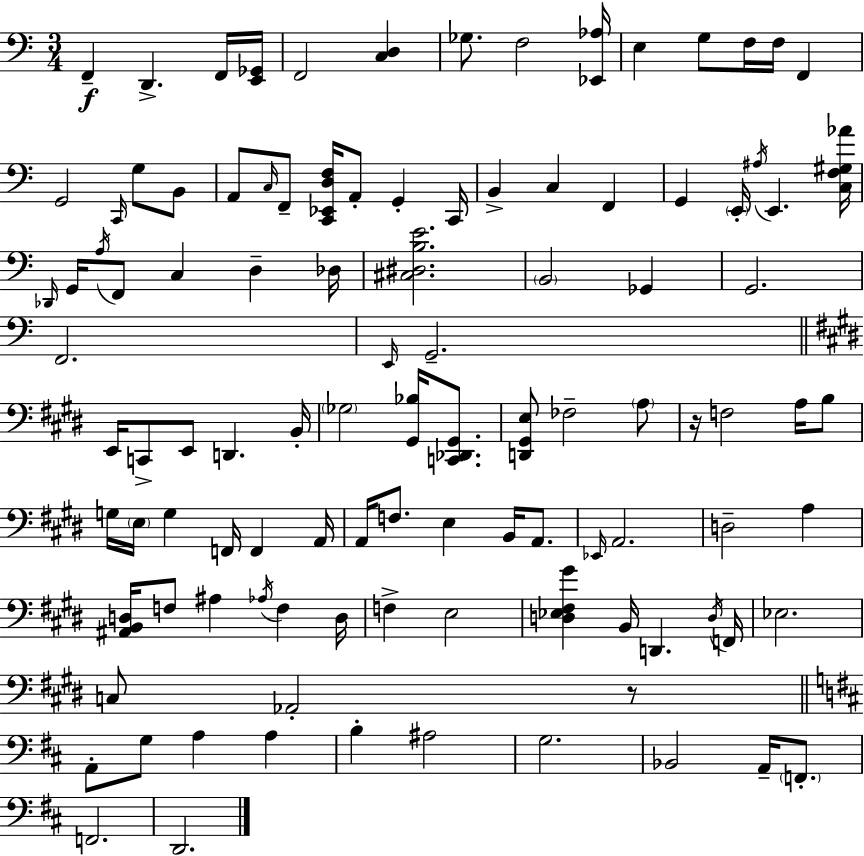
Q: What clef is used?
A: bass